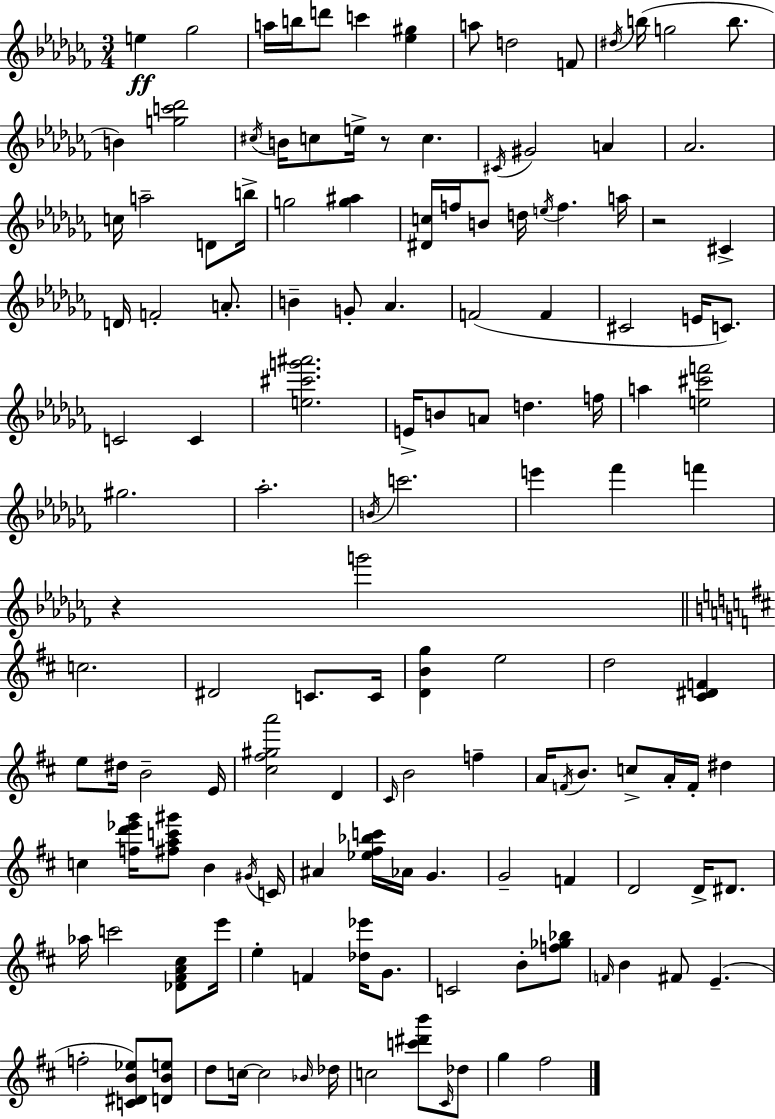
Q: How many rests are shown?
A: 3